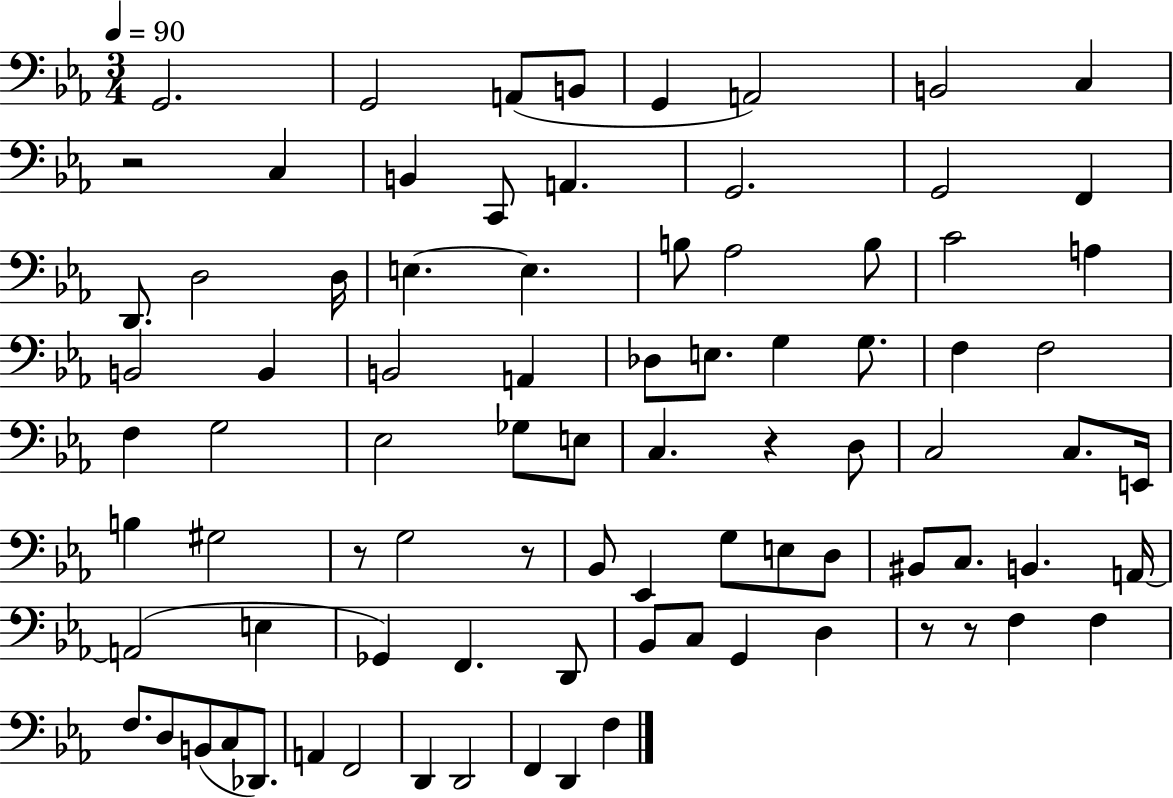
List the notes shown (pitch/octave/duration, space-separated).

G2/h. G2/h A2/e B2/e G2/q A2/h B2/h C3/q R/h C3/q B2/q C2/e A2/q. G2/h. G2/h F2/q D2/e. D3/h D3/s E3/q. E3/q. B3/e Ab3/h B3/e C4/h A3/q B2/h B2/q B2/h A2/q Db3/e E3/e. G3/q G3/e. F3/q F3/h F3/q G3/h Eb3/h Gb3/e E3/e C3/q. R/q D3/e C3/h C3/e. E2/s B3/q G#3/h R/e G3/h R/e Bb2/e Eb2/q G3/e E3/e D3/e B#2/e C3/e. B2/q. A2/s A2/h E3/q Gb2/q F2/q. D2/e Bb2/e C3/e G2/q D3/q R/e R/e F3/q F3/q F3/e. D3/e B2/e C3/e Db2/e. A2/q F2/h D2/q D2/h F2/q D2/q F3/q